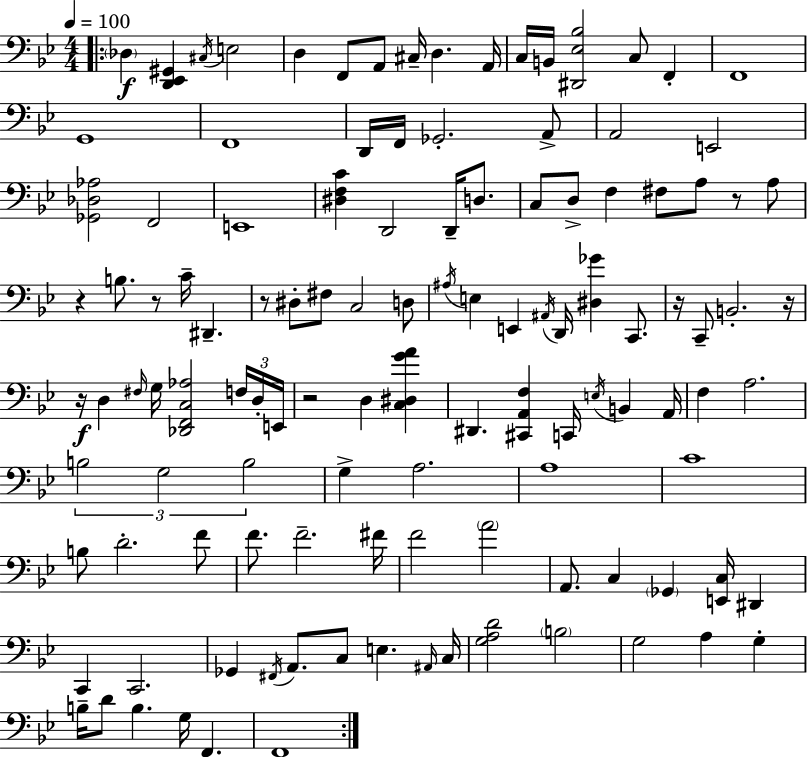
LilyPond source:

{
  \clef bass
  \numericTimeSignature
  \time 4/4
  \key g \minor
  \tempo 4 = 100
  \repeat volta 2 { \bar ".|:" \parenthesize des4\f <d, ees, gis,>4 \acciaccatura { cis16 } e2 | d4 f,8 a,8 cis16-- d4. a,16 | c16 b,16 <dis, ees bes>2 c8 f,4-. | f,1 | \break g,1 | f,1 | d,16 f,16 ges,2.-. a,8-> | a,2 e,2 | \break <ges, des aes>2 f,2 | e,1 | <dis f c'>4 d,2 d,16-- d8. | c8 d8-> f4 fis8 a8 r8 a8 | \break r4 b8. r8 c'16-- dis,4.-- | r8 dis8-. fis8 c2 d8 | \acciaccatura { ais16 } e4 e,4 \acciaccatura { ais,16 } d,16 <dis ges'>4 c,8. | r16 c,8-- b,2.-. r16 | \break r16\f d4 \grace { fis16 } g16 <des, f, c aes>2 \tuplet 3/2 { f16 d16-. e,16 } | r2 d4 <c dis g' a'>4 | dis,4. <cis, a, f>4 c,16 \acciaccatura { e16 } b,4 a,16 | f4 a2. | \break \tuplet 3/2 { b2 g2 b2 } | g4-> a2. | a1 | c'1 | \break b8 d'2.-. f'8 | f'8. f'2.-- fis'16 | f'2 \parenthesize a'2 | a,8. c4 \parenthesize ges,4 <e, c>16 dis,4 | \break c,4 c,2. | ges,4 \acciaccatura { fis,16 } a,8. c8 e4. \grace { ais,16 } c16 | <g a d'>2 \parenthesize b2 | g2 a4 g4-. | \break b16-- d'8 b4. g16 f,4. | f,1 | }
}